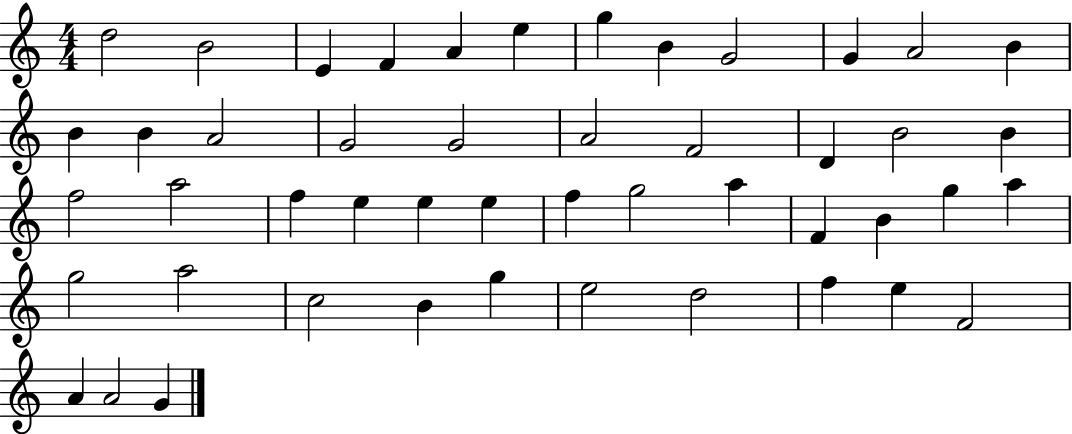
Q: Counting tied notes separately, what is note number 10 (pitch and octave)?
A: G4